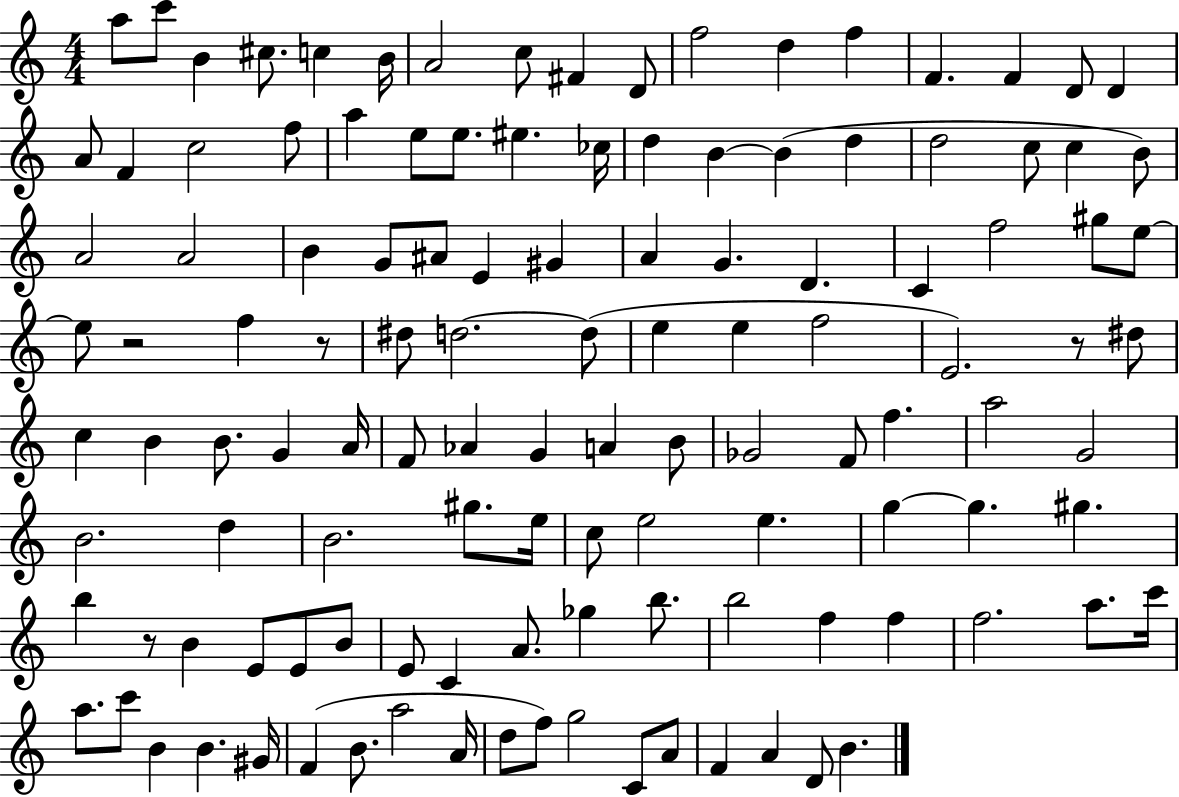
A5/e C6/e B4/q C#5/e. C5/q B4/s A4/h C5/e F#4/q D4/e F5/h D5/q F5/q F4/q. F4/q D4/e D4/q A4/e F4/q C5/h F5/e A5/q E5/e E5/e. E#5/q. Cb5/s D5/q B4/q B4/q D5/q D5/h C5/e C5/q B4/e A4/h A4/h B4/q G4/e A#4/e E4/q G#4/q A4/q G4/q. D4/q. C4/q F5/h G#5/e E5/e E5/e R/h F5/q R/e D#5/e D5/h. D5/e E5/q E5/q F5/h E4/h. R/e D#5/e C5/q B4/q B4/e. G4/q A4/s F4/e Ab4/q G4/q A4/q B4/e Gb4/h F4/e F5/q. A5/h G4/h B4/h. D5/q B4/h. G#5/e. E5/s C5/e E5/h E5/q. G5/q G5/q. G#5/q. B5/q R/e B4/q E4/e E4/e B4/e E4/e C4/q A4/e. Gb5/q B5/e. B5/h F5/q F5/q F5/h. A5/e. C6/s A5/e. C6/e B4/q B4/q. G#4/s F4/q B4/e. A5/h A4/s D5/e F5/e G5/h C4/e A4/e F4/q A4/q D4/e B4/q.